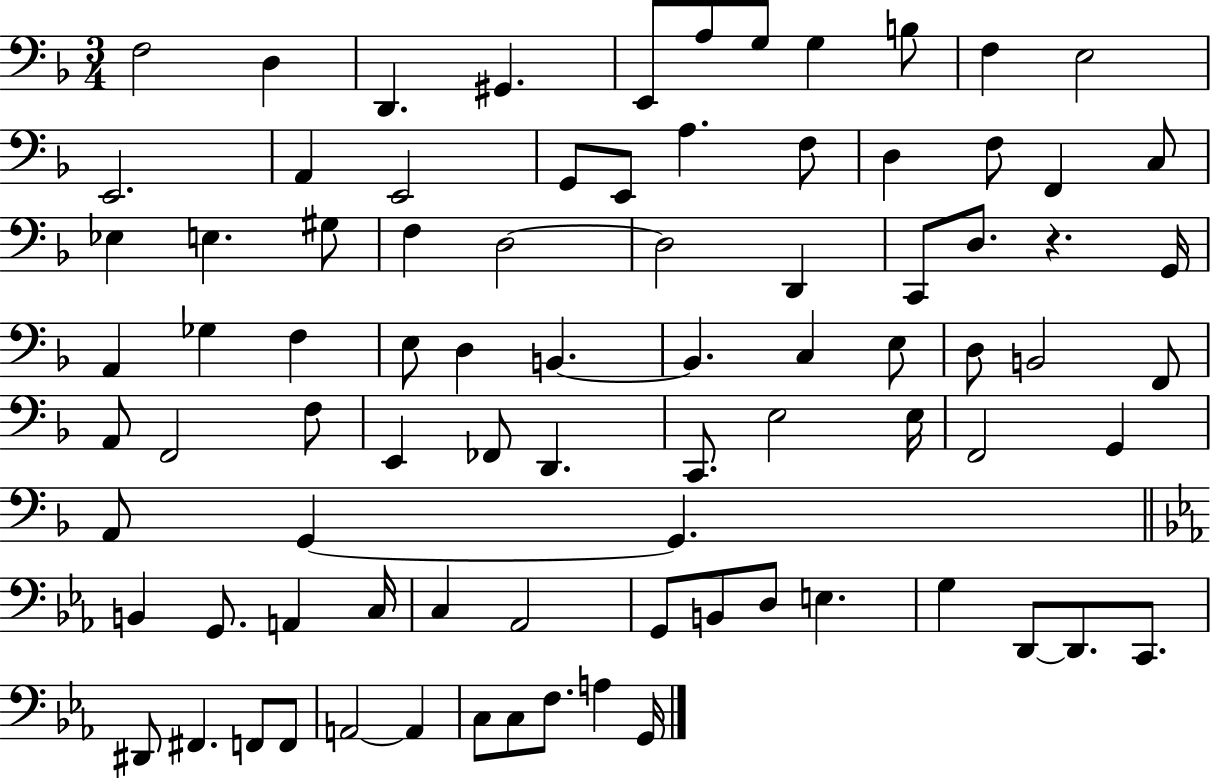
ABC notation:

X:1
T:
M:3/4
L:1/8
K:F clef=bass
F,4 D,2 | D,,3 ^G,,3 | E,, A, G, G,2 =B, | F,2 E,4 |
E,,6 | A,,2 E,,4 | G,, E,, A,3 F, | D,2 F, F,,2 C, |
_E,2 =E,3 ^G, | F,2 D,4- | D,4 D,,2 | C,, D,3/2 z3 G,,/2 |
A,,2 _G,2 F,2 | E, D,2 =B,,3- | =B,,3 C,2 E, | D, =B,,4 F,, |
A,, F,,4 F, | E,,2 _F,, D,,3 | C,,3/2 E,4 E,/2 | F,,4 G,,2 |
A,, G,,2- G,,3 ||
K:Cm clef=bass
=B,,2 G,,3/2 =A,,2 C,/2 | C,2 A,,4 | G,, =B,, D, =E,3 | G,2 D,,- D,,3/2 C,,3/2 |
^D,, ^F,,3 =F,, =F,, | =A,,4- =A,,2 | C, C, F,3/2 =A,2 G,,/2 |]